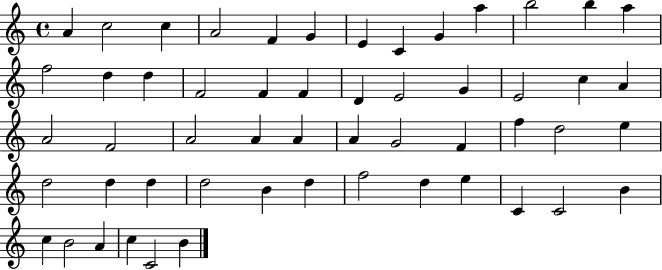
X:1
T:
M:C
L:1/8
K:C
A2 c4 c2 | A4 F2 G2 | E2 C2 G2 a2 | b4 b2 a2 |
f4 d2 d2 | F4 F2 F2 | D2 E4 G2 | E4 c2 A2 |
A4 F4 | A4 A2 A2 | A2 G4 F2 | f2 d4 e2 |
d4 d2 d2 | d4 B2 d2 | f4 d2 e2 | C2 C4 B2 |
c2 B4 A2 | c2 C4 B2 |]